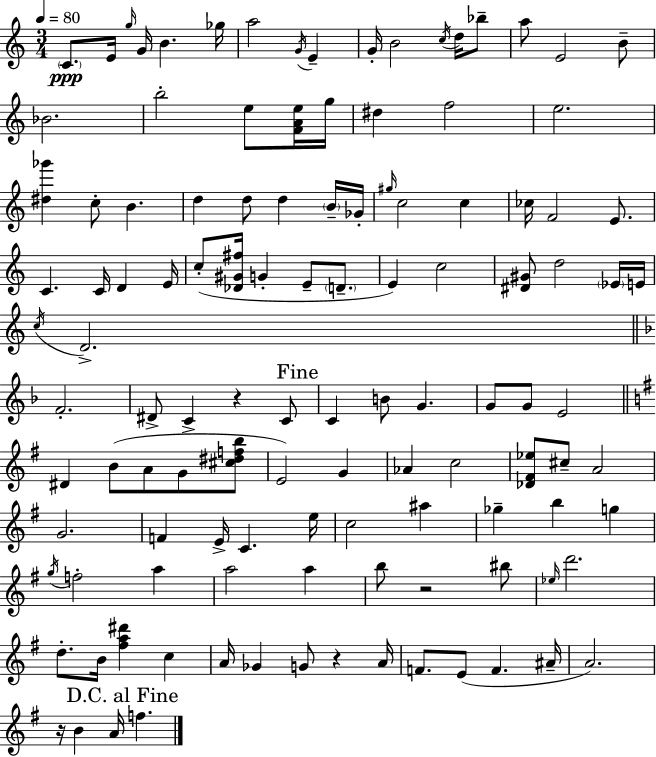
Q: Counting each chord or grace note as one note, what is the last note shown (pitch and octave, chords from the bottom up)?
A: F5